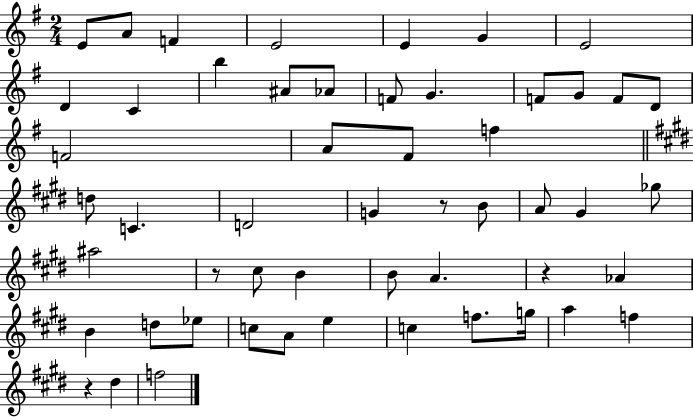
{
  \clef treble
  \numericTimeSignature
  \time 2/4
  \key g \major
  e'8 a'8 f'4 | e'2 | e'4 g'4 | e'2 | \break d'4 c'4 | b''4 ais'8 aes'8 | f'8 g'4. | f'8 g'8 f'8 d'8 | \break f'2 | a'8 fis'8 f''4 | \bar "||" \break \key e \major d''8 c'4. | d'2 | g'4 r8 b'8 | a'8 gis'4 ges''8 | \break ais''2 | r8 cis''8 b'4 | b'8 a'4. | r4 aes'4 | \break b'4 d''8 ees''8 | c''8 a'8 e''4 | c''4 f''8. g''16 | a''4 f''4 | \break r4 dis''4 | f''2 | \bar "|."
}